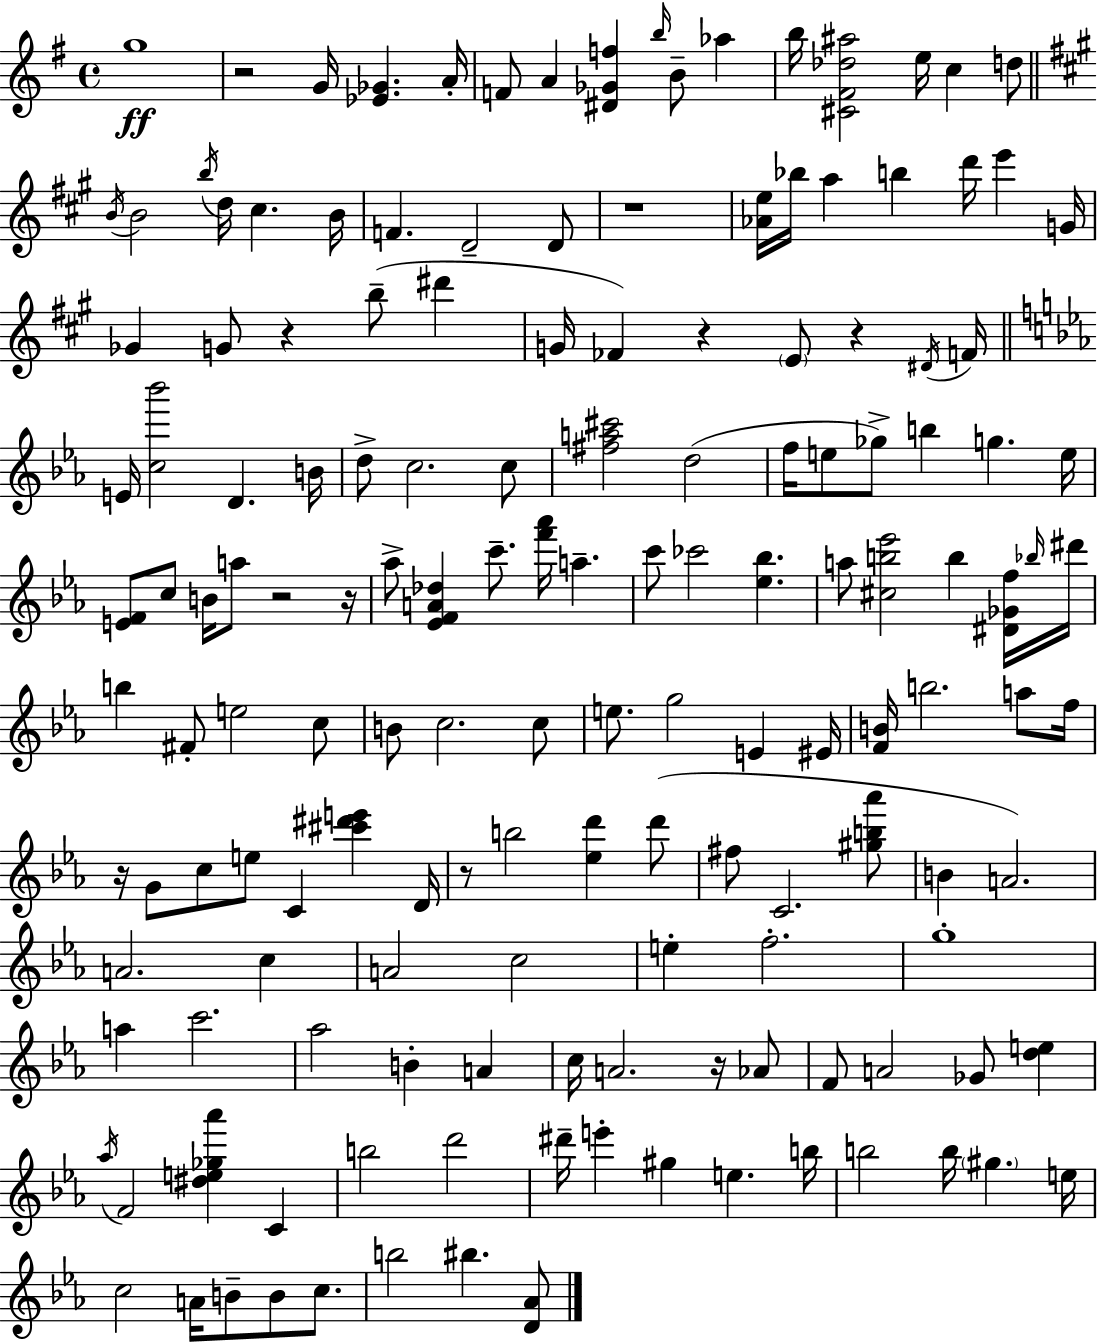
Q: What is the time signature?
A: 4/4